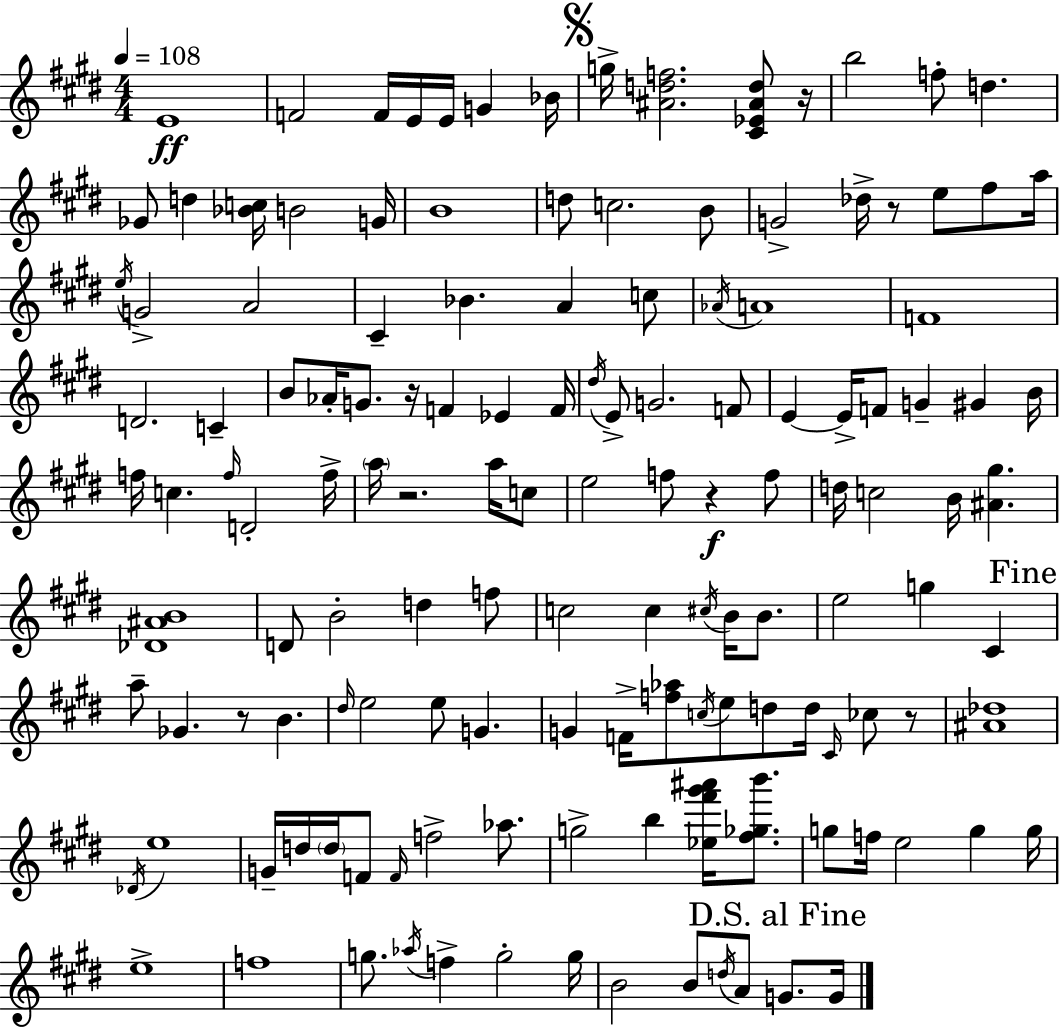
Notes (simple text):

E4/w F4/h F4/s E4/s E4/s G4/q Bb4/s G5/s [A#4,D5,F5]/h. [C#4,Eb4,A#4,D5]/e R/s B5/h F5/e D5/q. Gb4/e D5/q [Bb4,C5]/s B4/h G4/s B4/w D5/e C5/h. B4/e G4/h Db5/s R/e E5/e F#5/e A5/s {E5/s} G4/h A4/h C#4/q Bb4/q. A4/q C5/e {Ab4/s} A4/w F4/w D4/h. C4/q B4/e Ab4/s G4/e. R/s F4/q Eb4/q F4/s {D#5/s} E4/e G4/h. F4/e E4/q E4/s F4/e G4/q G#4/q B4/s F5/s C5/q. {F5/s} D4/h F5/s A5/s R/h. A5/s C5/e E5/h F5/e R/q F5/e D5/s C5/h B4/s [A#4,G#5]/q. [Db4,A#4,B4]/w D4/e B4/h D5/q F5/e C5/h C5/q {C#5/s} B4/s B4/e. E5/h G5/q C#4/q A5/e Gb4/q. R/e B4/q. {D#5/s} E5/h E5/e G4/q. G4/q F4/s [F5,Ab5]/e {C5/s} E5/e D5/e D5/s {C#4/s} Cb5/e R/e [A#4,Db5]/w {Db4/s} E5/w G4/s D5/s D5/s F4/e {F4/s} F5/h Ab5/e. G5/h B5/q [Eb5,F#6,G#6,A#6]/s [F#5,Gb5,B6]/e. G5/e F5/s E5/h G5/q G5/s E5/w F5/w G5/e. {Ab5/s} F5/q G5/h G5/s B4/h B4/e {D5/s} A4/e G4/e. G4/s